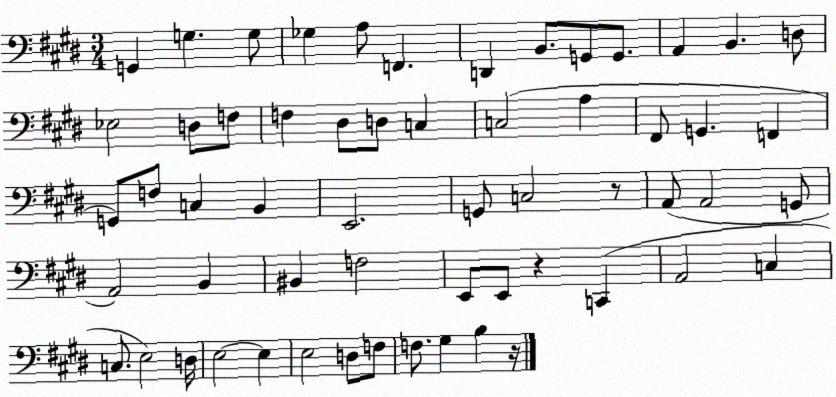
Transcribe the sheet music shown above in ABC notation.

X:1
T:
M:3/4
L:1/8
K:E clef=bass
=G,,2 =G,3 =G, | _G,2 A, =F,,3 | =D,,2 B,,3/2 =G,, =G,,3/2 | A,,2 B,,3 =D, |
_E,4 =D, =F, | =F,2 D, =D, =C,2 | (=C,4 A,2 | F,, =G,,3 =F,,2 |
=G,,) =F, =C,2 B,,2 | E,,6 | =G,, =C,4 z | (A,, A,,4 =G,, |
A,,4) B,,2 | ^B,,2 =F,4 | E,, E,, z2 (=C,,2 | A,,4 =C,2 |
=C,3/2 E,4) =D,/2 | E,4- E,2 | E,4 =D, =F, | =F,3/2 G,2 B,2 z/2 |]